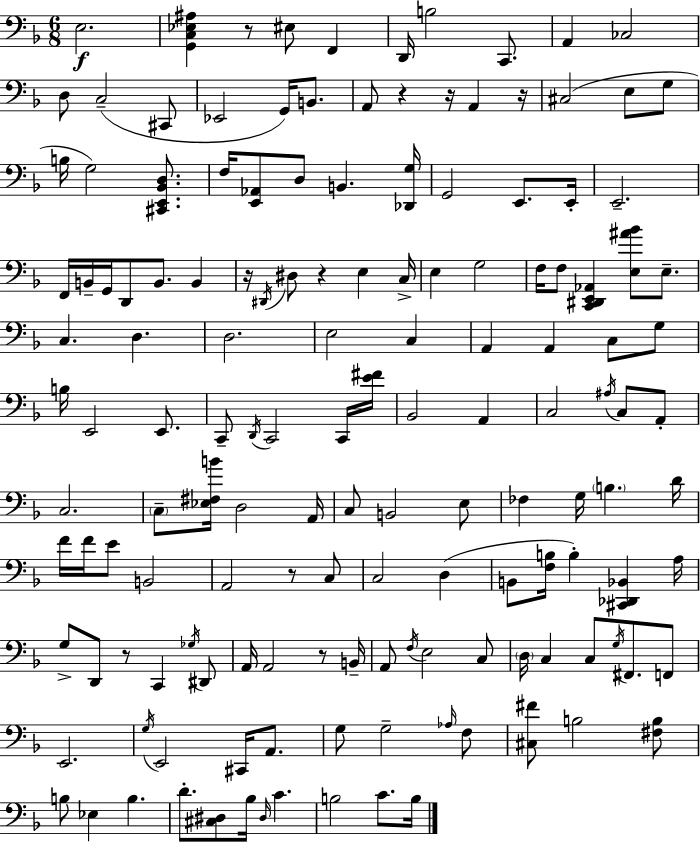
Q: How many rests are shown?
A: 9